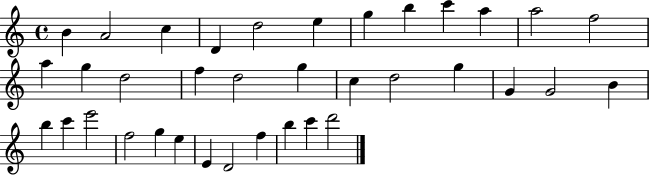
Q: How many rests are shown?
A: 0